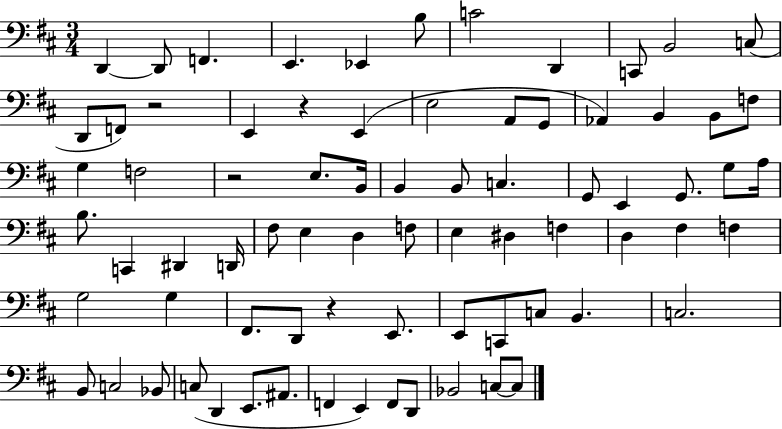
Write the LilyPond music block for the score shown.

{
  \clef bass
  \numericTimeSignature
  \time 3/4
  \key d \major
  d,4~ d,8 f,4. | e,4. ees,4 b8 | c'2 d,4 | c,8 b,2 c8( | \break d,8 f,8) r2 | e,4 r4 e,4( | e2 a,8 g,8 | aes,4) b,4 b,8 f8 | \break g4 f2 | r2 e8. b,16 | b,4 b,8 c4. | g,8 e,4 g,8. g8 a16 | \break b8. c,4 dis,4 d,16 | fis8 e4 d4 f8 | e4 dis4 f4 | d4 fis4 f4 | \break g2 g4 | fis,8. d,8 r4 e,8. | e,8 c,8 c8 b,4. | c2. | \break b,8 c2 bes,8 | c8( d,4 e,8. ais,8. | f,4 e,4) f,8 d,8 | bes,2 c8~ c8 | \break \bar "|."
}